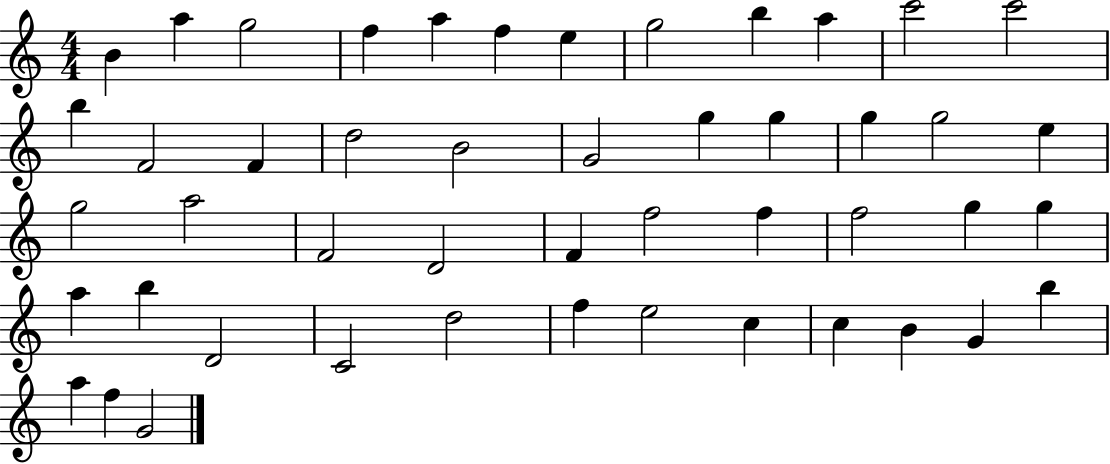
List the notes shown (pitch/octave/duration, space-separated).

B4/q A5/q G5/h F5/q A5/q F5/q E5/q G5/h B5/q A5/q C6/h C6/h B5/q F4/h F4/q D5/h B4/h G4/h G5/q G5/q G5/q G5/h E5/q G5/h A5/h F4/h D4/h F4/q F5/h F5/q F5/h G5/q G5/q A5/q B5/q D4/h C4/h D5/h F5/q E5/h C5/q C5/q B4/q G4/q B5/q A5/q F5/q G4/h